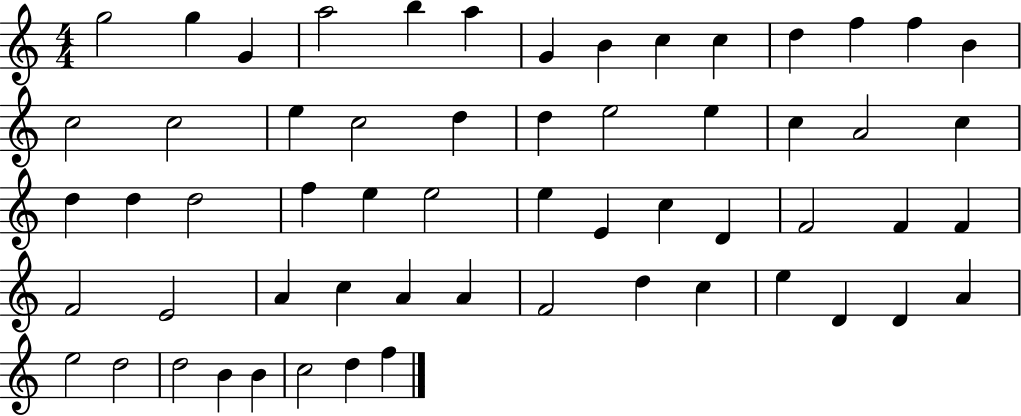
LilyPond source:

{
  \clef treble
  \numericTimeSignature
  \time 4/4
  \key c \major
  g''2 g''4 g'4 | a''2 b''4 a''4 | g'4 b'4 c''4 c''4 | d''4 f''4 f''4 b'4 | \break c''2 c''2 | e''4 c''2 d''4 | d''4 e''2 e''4 | c''4 a'2 c''4 | \break d''4 d''4 d''2 | f''4 e''4 e''2 | e''4 e'4 c''4 d'4 | f'2 f'4 f'4 | \break f'2 e'2 | a'4 c''4 a'4 a'4 | f'2 d''4 c''4 | e''4 d'4 d'4 a'4 | \break e''2 d''2 | d''2 b'4 b'4 | c''2 d''4 f''4 | \bar "|."
}